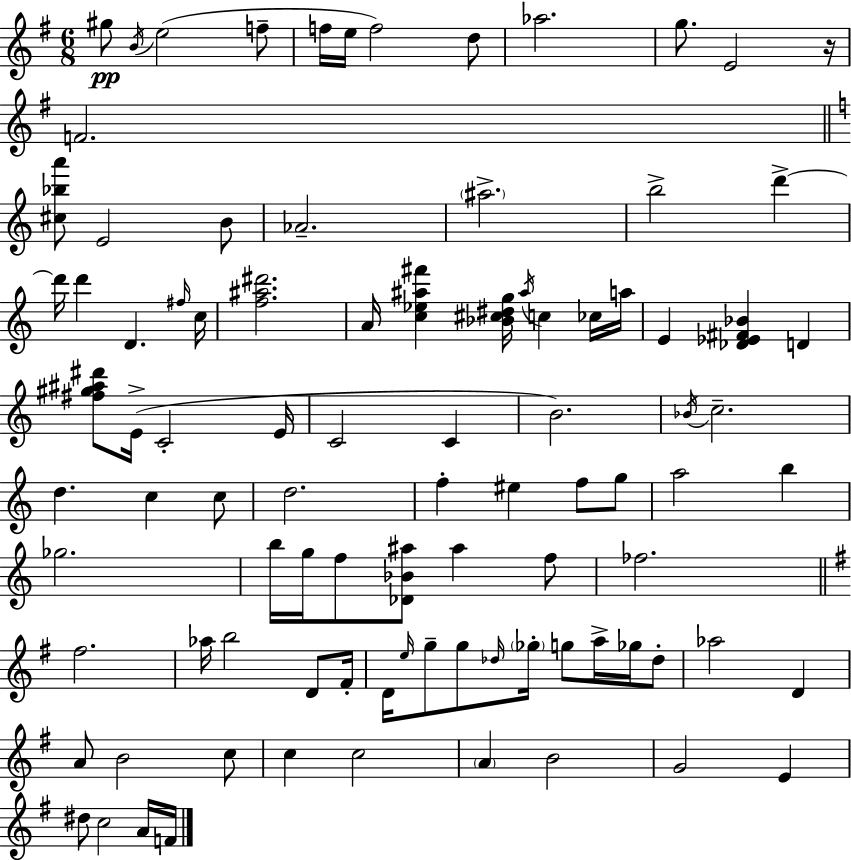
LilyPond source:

{
  \clef treble
  \numericTimeSignature
  \time 6/8
  \key e \minor
  gis''8\pp \acciaccatura { b'16 }( e''2 f''8-- | f''16 e''16 f''2) d''8 | aes''2. | g''8. e'2 r16 | \break f'2. | \bar "||" \break \key c \major <cis'' bes'' a'''>8 e'2 b'8 | aes'2.-- | \parenthesize ais''2.-> | b''2-> d'''4->~ | \break d'''16 d'''4 d'4. \grace { fis''16 } c''16 | <f'' ais'' dis'''>2. | a'16 <c'' ees'' ais'' fis'''>4 <bes' cis'' dis'' g''>16 \acciaccatura { ais''16 } c''4 ces''16 a''16 | e'4 <des' ees' fis' bes'>4 d'4 | \break <fis'' gis'' ais'' dis'''>8 e'16->( c'2-. e'16 | c'2 c'4 | b'2.) | \acciaccatura { bes'16 } c''2.-- | \break d''4. c''4 c''8 | d''2. | f''4-. eis''4 f''8 g''8 | a''2 b''4 | \break ges''2. | b''16 g''16 f''8 <des' bes' ais''>8 ais''4 f''8 | fes''2. | \bar "||" \break \key e \minor fis''2. | aes''16 b''2 d'8 fis'16-. | d'16 \grace { e''16 } g''8-- g''8 \grace { des''16 } \parenthesize ges''16-. g''8 a''16-> ges''16 des''8-. | aes''2 d'4 | \break a'8 b'2 c''8 | c''4 c''2 | \parenthesize a'4 b'2 | g'2 e'4 | \break dis''8 c''2 a'16 f'16 | \bar "|."
}